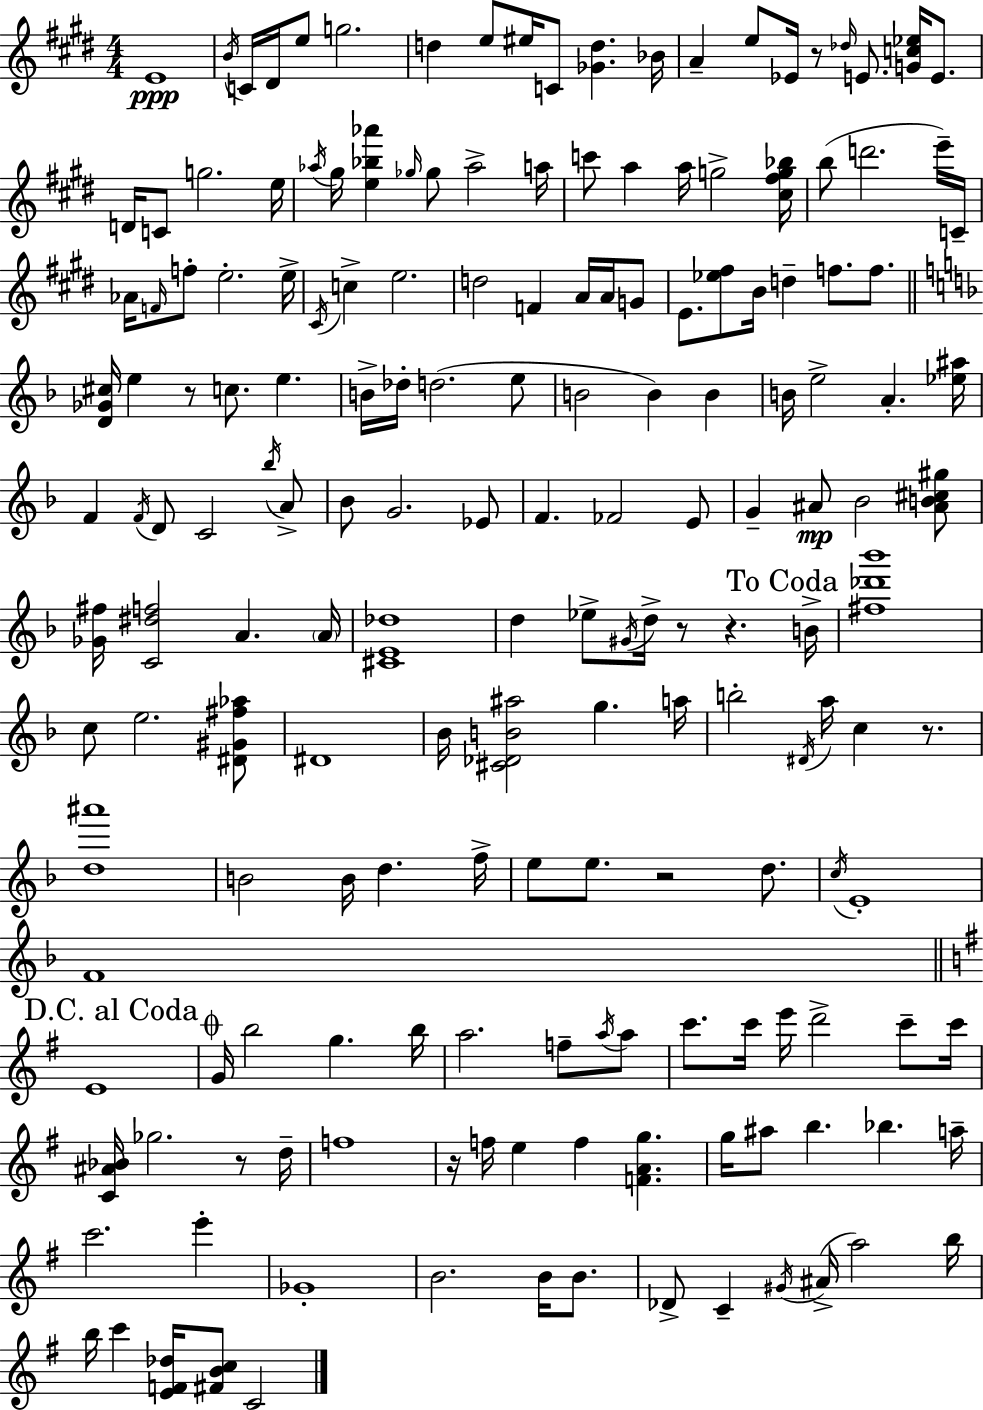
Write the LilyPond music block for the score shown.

{
  \clef treble
  \numericTimeSignature
  \time 4/4
  \key e \major
  e'1\ppp | \acciaccatura { b'16 } c'16 dis'16 e''8 g''2. | d''4 e''8 eis''16 c'8 <ges' d''>4. bes'16 | a'4-- e''8 ees'16 r8 \grace { des''16 } e'8. <g' c'' ees''>16 e'8. | \break d'16 c'8 g''2. e''16 | \acciaccatura { aes''16 } gis''16 <e'' bes'' aes'''>4 \grace { ges''16 } ges''8 aes''2-> a''16 | c'''8 a''4 a''16 g''2-> <cis'' fis'' g'' bes''>16 | b''8( d'''2. e'''16--) c'16-- | \break aes'16 \grace { f'16 } f''8-. e''2.-. e''16-> | \acciaccatura { cis'16 } c''4-> e''2. | d''2 f'4 a'16 a'16 g'8 | e'8. <ees'' fis''>8 b'16 d''4-- f''8. f''8. | \break \bar "||" \break \key d \minor <d' ges' cis''>16 e''4 r8 c''8. e''4. | b'16-> des''16-. d''2.( e''8 | b'2 b'4) b'4 | b'16 e''2-> a'4.-. <ees'' ais''>16 | \break f'4 \acciaccatura { f'16 } d'8 c'2 \acciaccatura { bes''16 } a'8-> | bes'8 g'2. ees'8 | f'4. fes'2 e'8 | g'4-- ais'8\mp bes'2 <ais' b' cis'' gis''>8 | \break <ges' fis''>16 <c' dis'' f''>2 a'4. \parenthesize a'16 | <cis' e' des''>1 | d''4 ees''8-> \acciaccatura { gis'16 } d''16-> r8 r4. b'16-> | \once \override Score.RehearsalMark.break-visibility = #begin-of-line-invisible \once \override Score.RehearsalMark.self-alignment-X = #RIGHT \mark "To Coda" <fis'' des''' bes'''>1 | \break c''8 e''2. <dis' gis' fis'' aes''>8 | dis'1 | bes'16 <cis' des' b' ais''>2 g''4. a''16 | b''2-. \acciaccatura { dis'16 } a''16 c''4 r8. | \break <d'' ais'''>1 | b'2 b'16 d''4. f''16-> | e''8 e''8. r2 d''8. | \acciaccatura { c''16 } e'1-. | \break f'1 | \bar "||" \break \key g \major e'1 | \once \override Score.RehearsalMark.break-visibility = #begin-of-line-invisible \once \override Score.RehearsalMark.self-alignment-X = #RIGHT \mark "D.C. al Coda" <>^\markup { \musicglyph "scripts.coda" } g'16 b''2 g''4. b''16 | a''2. f''8-- \acciaccatura { a''16 } a''8 | c'''8. c'''16 e'''16 d'''2-> c'''8-- c'''16 | \break <c' ais' bes'>16 ges''2. r8 d''16-- | f''1 | r16 f''16 e''4 f''4 <f' a' g''>4. | g''16 ais''8 b''4. bes''4. a''16-- | \break c'''2. e'''4-. | ges'1-. | b'2. b'16 b'8. | des'8-> c'4-- \acciaccatura { gis'16 }( ais'16-> a''2) b''16 | \break b''16 c'''4 <e' f' des''>16 <fis' b' c''>8 c'2 | \bar "|."
}